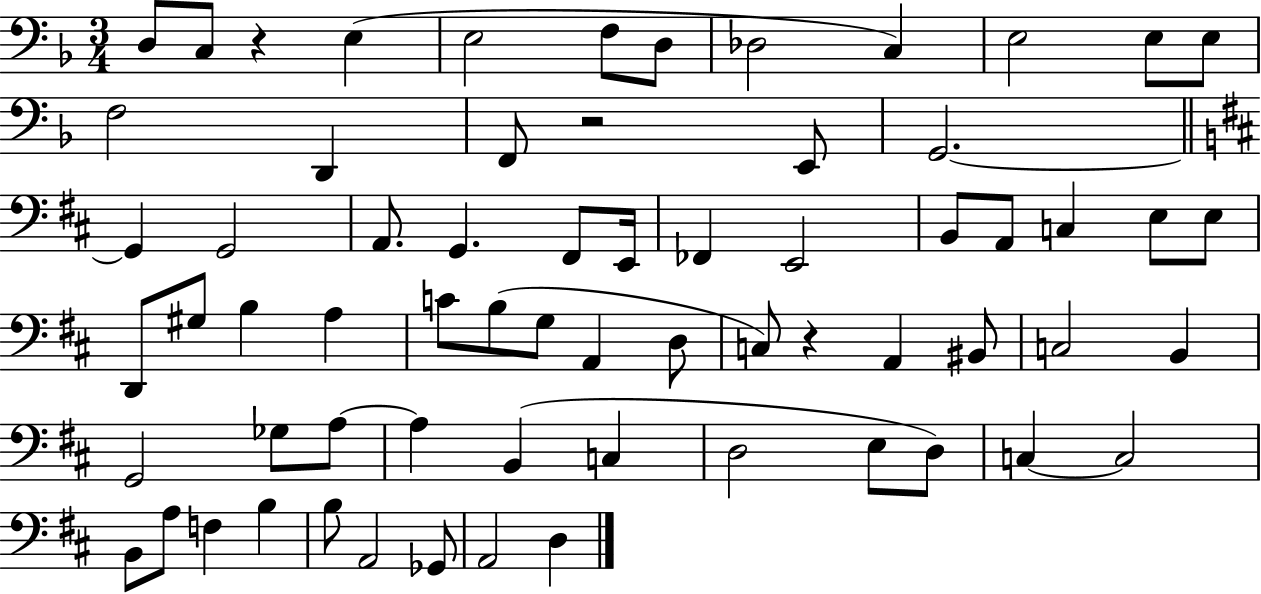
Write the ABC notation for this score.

X:1
T:
M:3/4
L:1/8
K:F clef=bass
D, C, z2 (E,2 | E,4 F, D, | _D,4 C,2) | E,4 E, E, |
F,4 D,,2 | F,, z4 E,, | G,,6- ||
K:D clef=bass
G,,2 G,,4 | A,,3/2 G,,3 F,, E,,/2 | _F,,2 E,,4 | B,, A,, =C,2 E, E, |
D,, ^G, B,2 A,2 | =C (B, G, A,,2 D, | =C,) z2 A,,2 ^B,, | =C,4 B,,2 |
G,,4 _G, A,- | A,2 (B,,2 =C,2 | D,4 E, D,) | =C,2- =C,4 |
B,, A, =F,2 B,2 | B, A,,4 _G,, | A,,4 D,2 |]